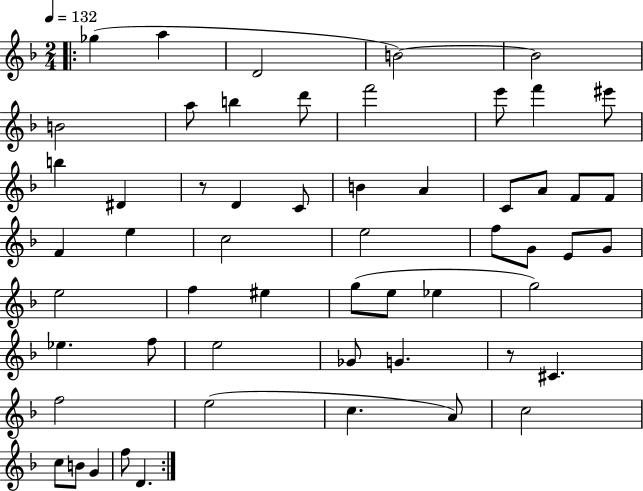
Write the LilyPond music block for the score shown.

{
  \clef treble
  \numericTimeSignature
  \time 2/4
  \key f \major
  \tempo 4 = 132
  \repeat volta 2 { \bar ".|:" ges''4( a''4 | d'2 | b'2~) | b'2 | \break b'2 | a''8 b''4 d'''8 | f'''2 | e'''8 f'''4 eis'''8 | \break b''4 dis'4 | r8 d'4 c'8 | b'4 a'4 | c'8 a'8 f'8 f'8 | \break f'4 e''4 | c''2 | e''2 | f''8 g'8 e'8 g'8 | \break e''2 | f''4 eis''4 | g''8( e''8 ees''4 | g''2) | \break ees''4. f''8 | e''2 | ges'8 g'4. | r8 cis'4. | \break f''2 | e''2( | c''4. a'8) | c''2 | \break c''8 b'8 g'4 | f''8 d'4. | }
}